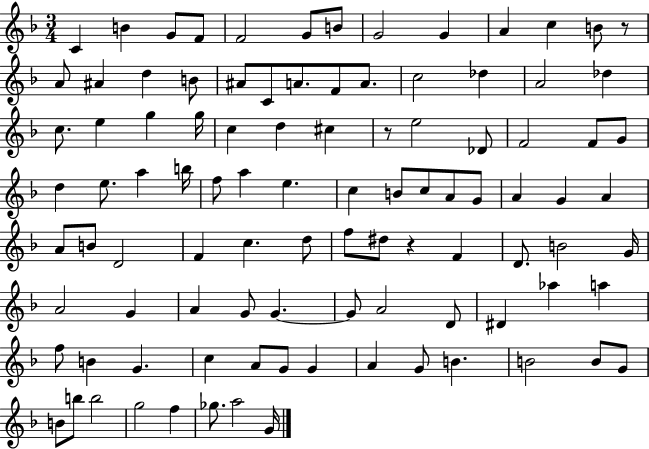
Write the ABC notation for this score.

X:1
T:
M:3/4
L:1/8
K:F
C2 =B2 G F | F4 G =B | G4 G2 | A2 c2 =B z |
A ^A2 d2 =B | ^A C =A3/2 F =A3/2 | c4 _d2 | A4 _d2 |
c3/2 e2 g2 g/2 | c2 d2 ^c2 | z e4 _D | F4 F G |
d2 e3/2 a2 =b/2 | f a2 e3 | c2 =B c A G | A2 G2 A2 |
A =B D4 | F2 c3 d | f ^d z2 F2 | D3/2 =B4 G/2 |
A4 G2 | A2 G G3- | G A4 D | ^D2 _a2 =a2 |
f =B2 G3 | c2 A G G2 | A2 G =B3 | =B4 =B G |
=B =b =b4 | g4 f2 | _g3/2 a4 =G/2 |]